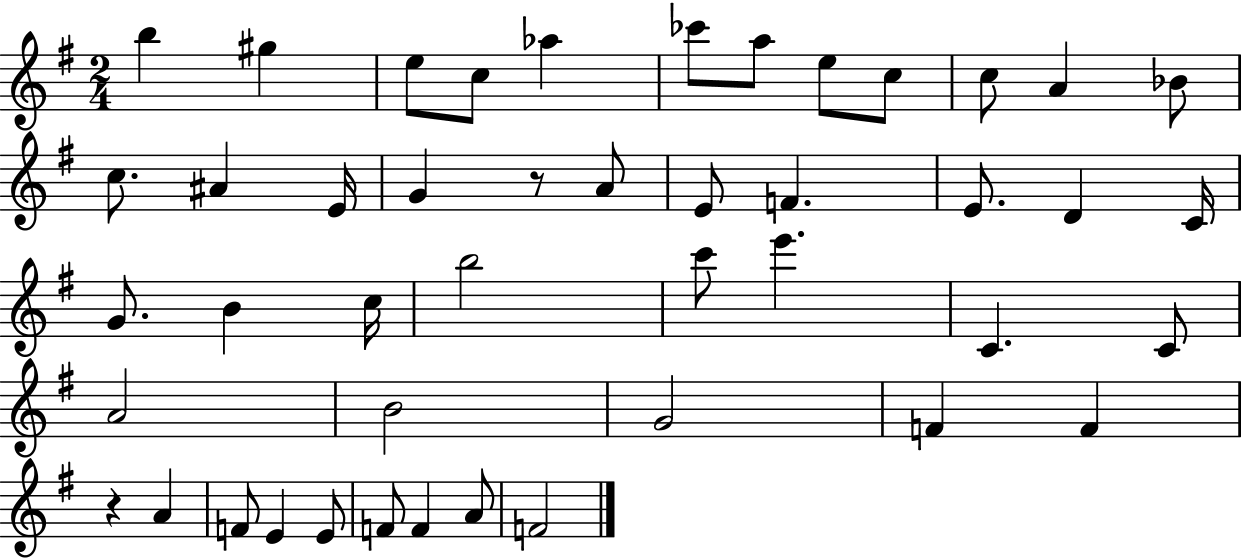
X:1
T:
M:2/4
L:1/8
K:G
b2 ^g2 | e c _a2 | _c' a e =c | c A2 _B |
c3/2 ^A2 E/2 | G2 z A | E =F3 | E3/2 D2 C/2 |
G3/2 B2 c/2 | b4 | c' e'3 | C3 C |
A4 | B4 | G4 | =F2 =F2 |
z2 A2 | =F E2 E | =F =F2 A | =F4 |]